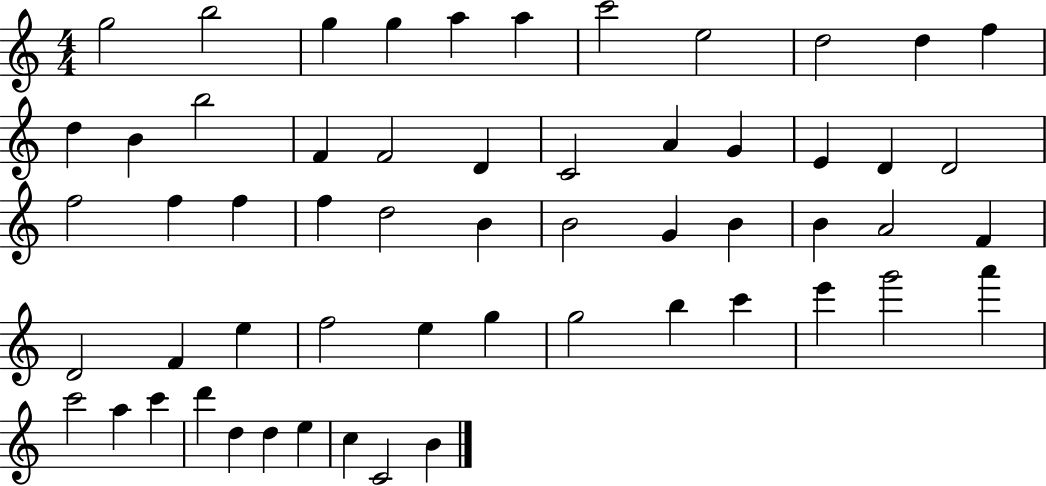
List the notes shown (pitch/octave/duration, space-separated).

G5/h B5/h G5/q G5/q A5/q A5/q C6/h E5/h D5/h D5/q F5/q D5/q B4/q B5/h F4/q F4/h D4/q C4/h A4/q G4/q E4/q D4/q D4/h F5/h F5/q F5/q F5/q D5/h B4/q B4/h G4/q B4/q B4/q A4/h F4/q D4/h F4/q E5/q F5/h E5/q G5/q G5/h B5/q C6/q E6/q G6/h A6/q C6/h A5/q C6/q D6/q D5/q D5/q E5/q C5/q C4/h B4/q